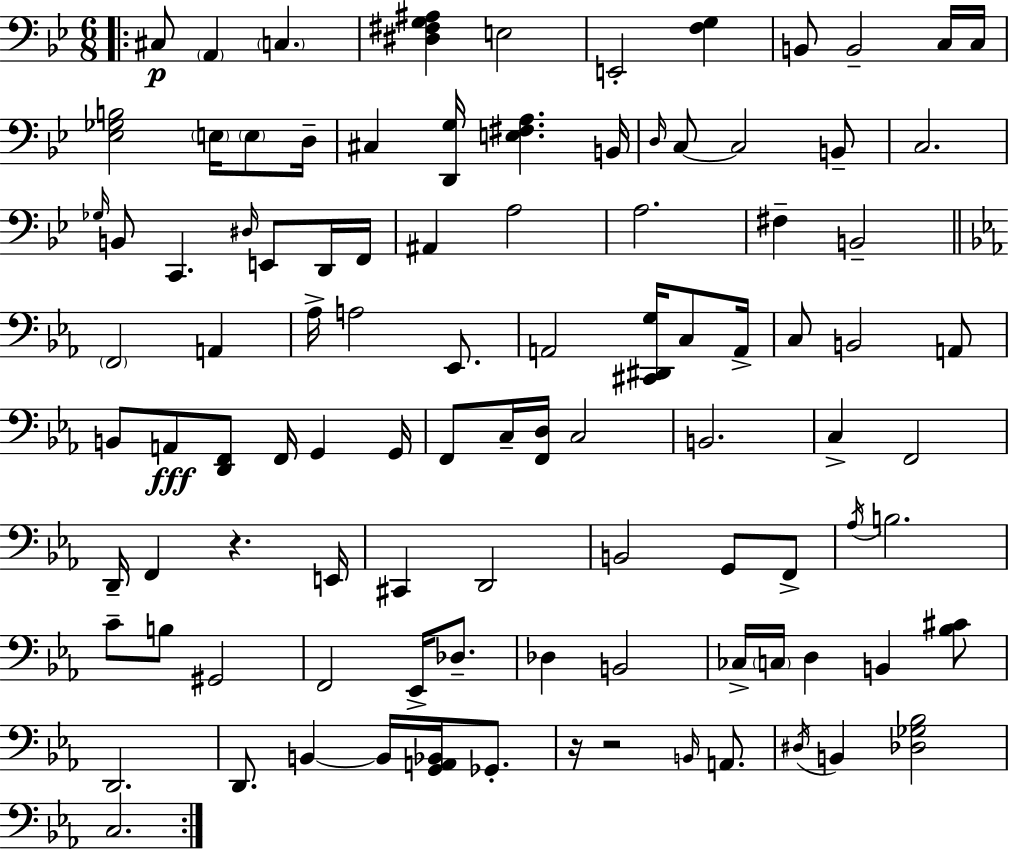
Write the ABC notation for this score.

X:1
T:
M:6/8
L:1/8
K:Gm clef=bass
|: !p!^C, A,,2 =C,3 | [^D,^F,G,^A,]2 =E,4 | .=E,,4 [F,G,]2 | =B,, !tenuto!=B,,4 C,/2 C,/2 |
[E,_G,=B,]4 =E,/2 =E, !tenuto!D,/2 | ^C,2 [D,,G,]/2 [=E,^F,A,]3 =B,,/2 | {D,/2} C,- C,4 !tenuto!=B,, | C,6 |
{_G,/2} =B,, C,,3 {^D,/2} =E,, =D,,/2 F,,/2 | ^A,,2 =A,4 | A,6 | !tenuto!^F,2 !tenuto!=B,,4 ||
K:Eb clef=bass
F,,4 =A,,2 | !accent!A,/2 =A,4 E,,3/2 | =A,,4 [^C,,^D,,G,]/2 =C, !accent!=A,,/2 | C, =B,,4 =A,, |
=B,, !fff!=A,, [D,,F,,] F,,/2 G,,2 G,,/2 | F,, !tenuto!C,/2 [F,,D,]/2 C,4 | =B,,6 | !accent!C,2 F,,4 |
!tenuto!D,,/2 F,,2 z3 =E,,/2 | ^C,,2 D,,4 | =B,,4 G,, !accent!F,, | {/A,/2} =B,6 |
!tenuto!C =B, ^G,,4 | F,,4 !accent!E,,/2 !tenuto!_D,3/2 | _D,2 =B,,4 | !accent!_C,/2 =C,/2 D,2 =B,,2 [_B,^C] |
D,,6 | D,,3/2 =B,,2- =B,,/2 [G,,=A,,_B,,]/2 ._G,,3/2 | z/2 z4 {=B,,/2} =A,,3/2 | {/^D,/2} =B,,2 [_D,_G,_B,]4 |
C,6 :|